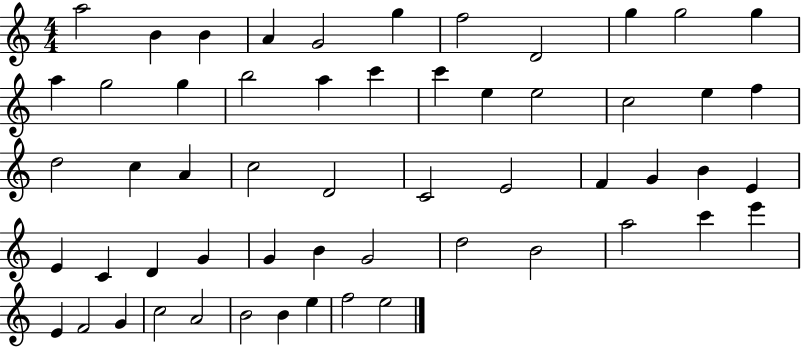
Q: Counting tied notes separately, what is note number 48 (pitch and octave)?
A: F4